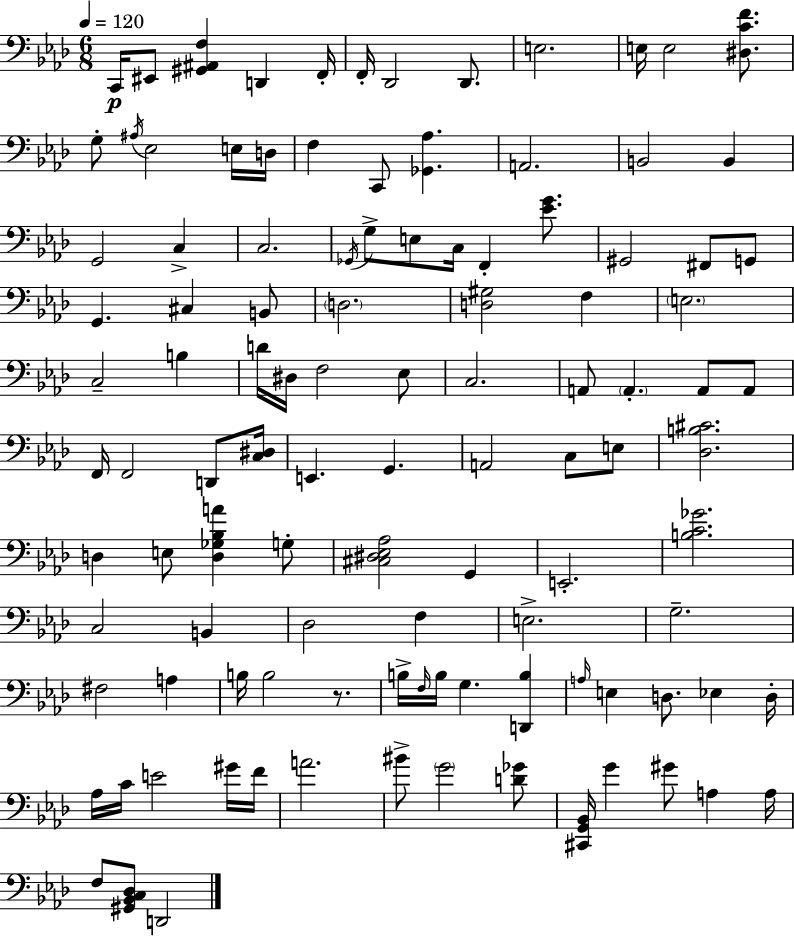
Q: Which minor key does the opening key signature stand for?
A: F minor